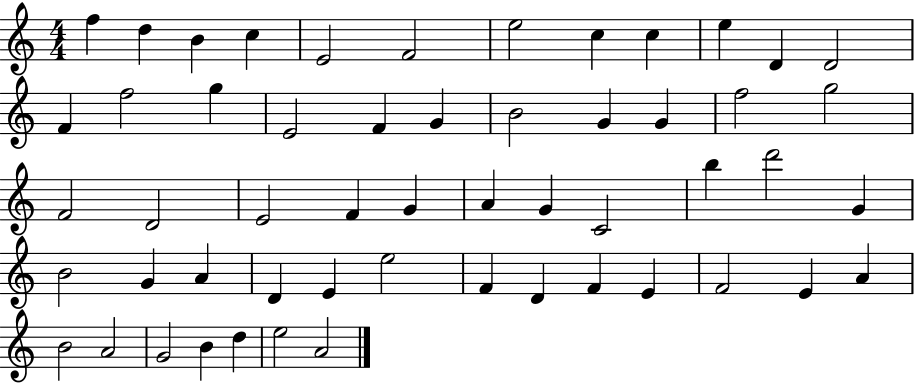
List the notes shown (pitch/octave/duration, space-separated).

F5/q D5/q B4/q C5/q E4/h F4/h E5/h C5/q C5/q E5/q D4/q D4/h F4/q F5/h G5/q E4/h F4/q G4/q B4/h G4/q G4/q F5/h G5/h F4/h D4/h E4/h F4/q G4/q A4/q G4/q C4/h B5/q D6/h G4/q B4/h G4/q A4/q D4/q E4/q E5/h F4/q D4/q F4/q E4/q F4/h E4/q A4/q B4/h A4/h G4/h B4/q D5/q E5/h A4/h